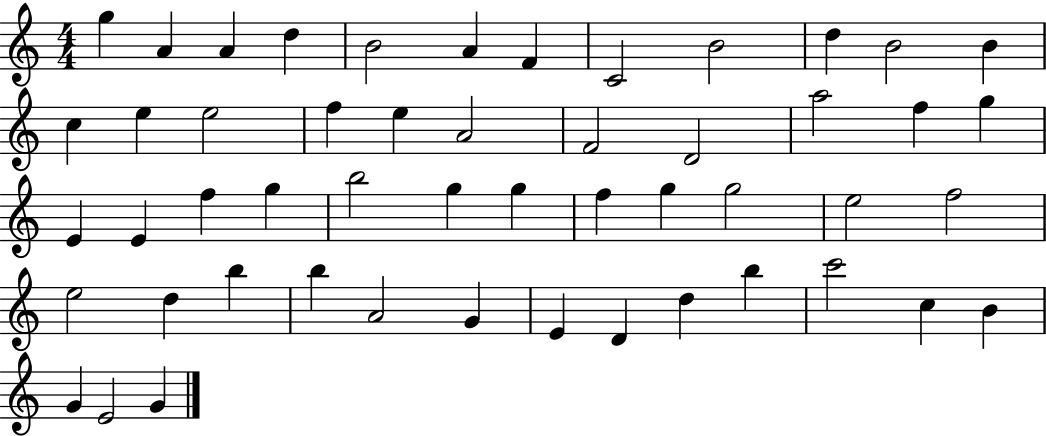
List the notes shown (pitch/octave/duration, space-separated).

G5/q A4/q A4/q D5/q B4/h A4/q F4/q C4/h B4/h D5/q B4/h B4/q C5/q E5/q E5/h F5/q E5/q A4/h F4/h D4/h A5/h F5/q G5/q E4/q E4/q F5/q G5/q B5/h G5/q G5/q F5/q G5/q G5/h E5/h F5/h E5/h D5/q B5/q B5/q A4/h G4/q E4/q D4/q D5/q B5/q C6/h C5/q B4/q G4/q E4/h G4/q